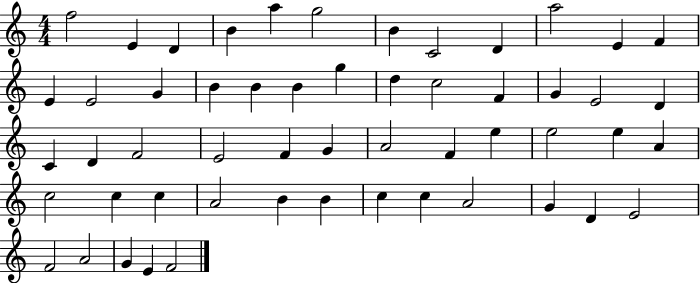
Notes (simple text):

F5/h E4/q D4/q B4/q A5/q G5/h B4/q C4/h D4/q A5/h E4/q F4/q E4/q E4/h G4/q B4/q B4/q B4/q G5/q D5/q C5/h F4/q G4/q E4/h D4/q C4/q D4/q F4/h E4/h F4/q G4/q A4/h F4/q E5/q E5/h E5/q A4/q C5/h C5/q C5/q A4/h B4/q B4/q C5/q C5/q A4/h G4/q D4/q E4/h F4/h A4/h G4/q E4/q F4/h